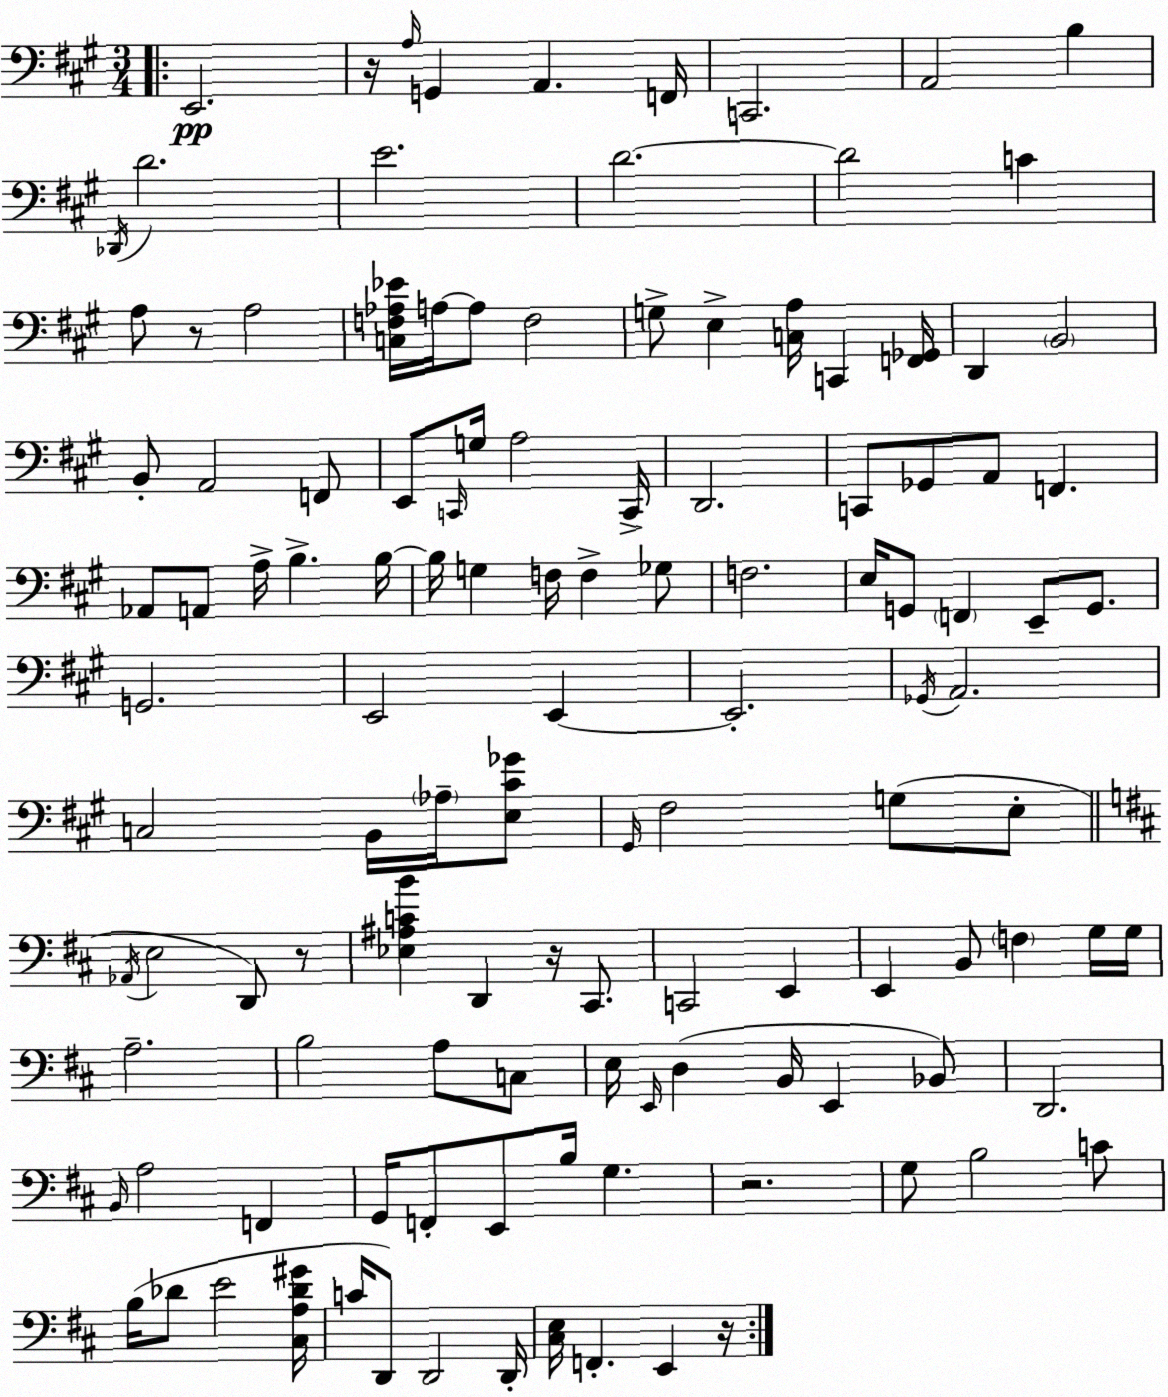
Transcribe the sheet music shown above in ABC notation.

X:1
T:
M:3/4
L:1/8
K:A clef=bass
|: !pp!E,,6 | z/2 {A,/2} =G,,2 A,,3 =F,,/2 | =C,,6 | A,,4 B,2 |
{/_D,,/2} =D6 | E6 | D6- | D4 =C2 |
A, z A,4 | [=C,=F,_A,_E]/2 =A,/2- =A, =F,4 | !accent!=G, !accent!E,2 [=C,A,]/2 =C,,2 [=F,,_G,,]/2 | D,,2 B,,4 |
.B,, A,,4 =F,, | E,, {=C,,/2} =G,/2 A,4 !accent!=C,,/2 | D,,6 | =C,, _G,, A,, =F,,3 |
_A,, =A,, !accent!=A,/2 !accent!B,3 B,/2- | B,/2 =G,2 =F,/2 !accent!=F,2 _G, | =F,6 | E,/2 =G,, =F,,2 !tenuto!E,, =G,,3/2 |
=G,,6 | E,,4 E,,2- | .E,,6 | {/_G,,/2} A,,6 |
=C,4 B,,/2 !tenuto!_A,/2 [E,^C_G] | {G,,/2} F,4 (=G, .E, ||
K:D clef=bass
{/_A,,/2} E,4 D,,) z | [_E,^A,=CB]2 D,,2 z/2 ^C,,3/2 | =C,,4 E,,2 | E,,2 B,, =F,2 G,/2 G,/2 |
!tenuto!A,6 | B,4 A, =C, | E,/2 {E,,/2} (D,2 B,,/2 E,,2 _B,,) | D,,6 |
{B,,/2} A,4 =F,,2 | G,,/2 .=F,, E,, B,/2 G,3 | z6 | G, B,4 =C |
(B,/2 _D E4 [C,A,_D^G]/2 | =C/2 D,,) D,,4 .D,,/2 | [C,E,]/2 .=F,,3 E,,2 z/2 :|